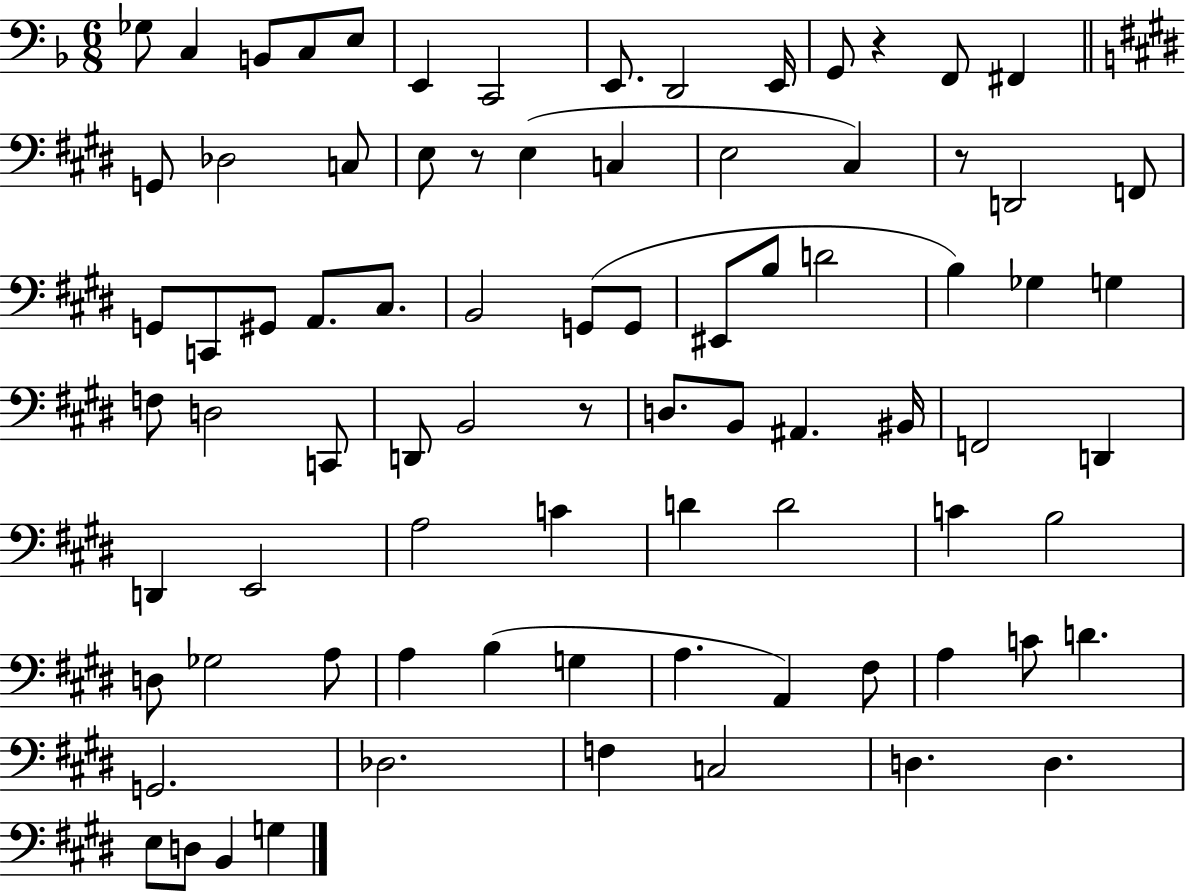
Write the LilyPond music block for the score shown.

{
  \clef bass
  \numericTimeSignature
  \time 6/8
  \key f \major
  ges8 c4 b,8 c8 e8 | e,4 c,2 | e,8. d,2 e,16 | g,8 r4 f,8 fis,4 | \break \bar "||" \break \key e \major g,8 des2 c8 | e8 r8 e4( c4 | e2 cis4) | r8 d,2 f,8 | \break g,8 c,8 gis,8 a,8. cis8. | b,2 g,8( g,8 | eis,8 b8 d'2 | b4) ges4 g4 | \break f8 d2 c,8 | d,8 b,2 r8 | d8. b,8 ais,4. bis,16 | f,2 d,4 | \break d,4 e,2 | a2 c'4 | d'4 d'2 | c'4 b2 | \break d8 ges2 a8 | a4 b4( g4 | a4. a,4) fis8 | a4 c'8 d'4. | \break g,2. | des2. | f4 c2 | d4. d4. | \break e8 d8 b,4 g4 | \bar "|."
}